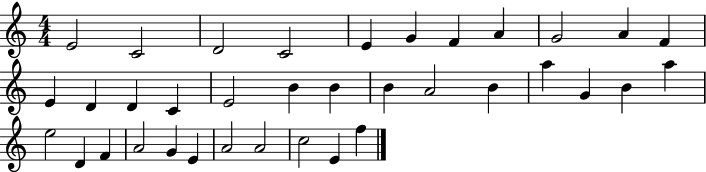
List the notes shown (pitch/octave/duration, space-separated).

E4/h C4/h D4/h C4/h E4/q G4/q F4/q A4/q G4/h A4/q F4/q E4/q D4/q D4/q C4/q E4/h B4/q B4/q B4/q A4/h B4/q A5/q G4/q B4/q A5/q E5/h D4/q F4/q A4/h G4/q E4/q A4/h A4/h C5/h E4/q F5/q